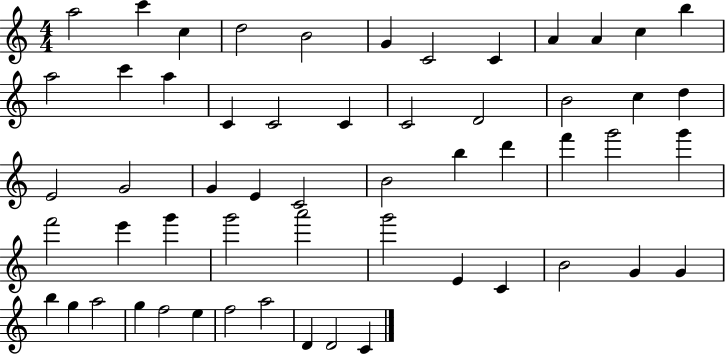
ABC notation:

X:1
T:
M:4/4
L:1/8
K:C
a4 c'2 c2 | d4 B4 | G2 C4 C2 | A2 A2 c2 b2 |
a4 c'2 a2 | C2 C4 C2 | C4 D4 | B4 c2 d2 |
E4 G4 | G2 E2 C4 | B4 b2 d'2 | f'2 g'4 g'2 |
f'4 e'2 g'2 | g'4 a'4 | g'4 E2 C2 | B4 G2 G2 |
b2 g2 a4 | g2 f4 e2 | f4 a4 | D2 D4 C2 |]